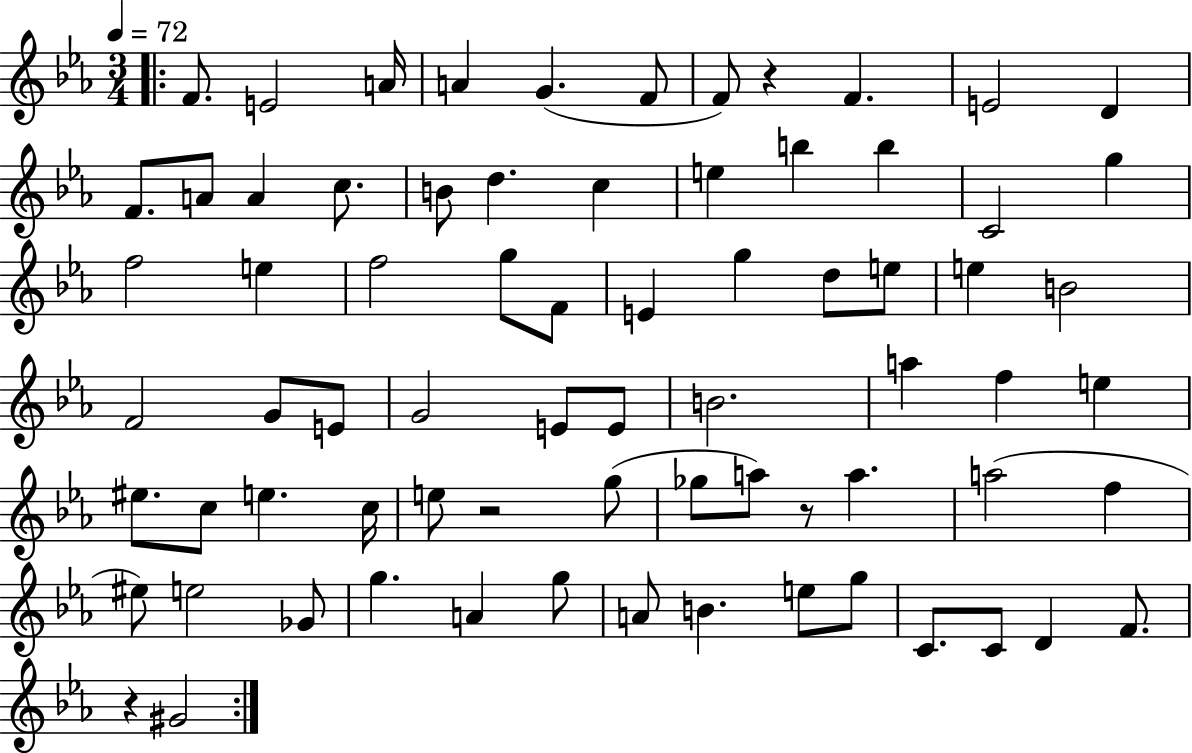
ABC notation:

X:1
T:
M:3/4
L:1/8
Q:1/4=72
K:Eb
|: F3/2 =E4 =A/2 | =A2 (G3 F | F) z2 F3 | =E4 D2 |
F3/2 =A =A2 c3/2 | =B d3 c2 | =e2 =b2 =b2 | C4 g2 |
f4 =e2 | f4 g F | =E2 g2 d =e | =e2 =B4 |
F4 G =E | G4 =E =E | =B6 | =a2 f2 =e2 |
^e3/2 c =e3 c/2 | =e z4 (g | _g =a) z =a3 | (=a4 f2 |
^e) =e4 _G | g3 =A2 g | =A =B3 =e g | C3/2 C D2 F3/2 |
z2 ^G4 :|